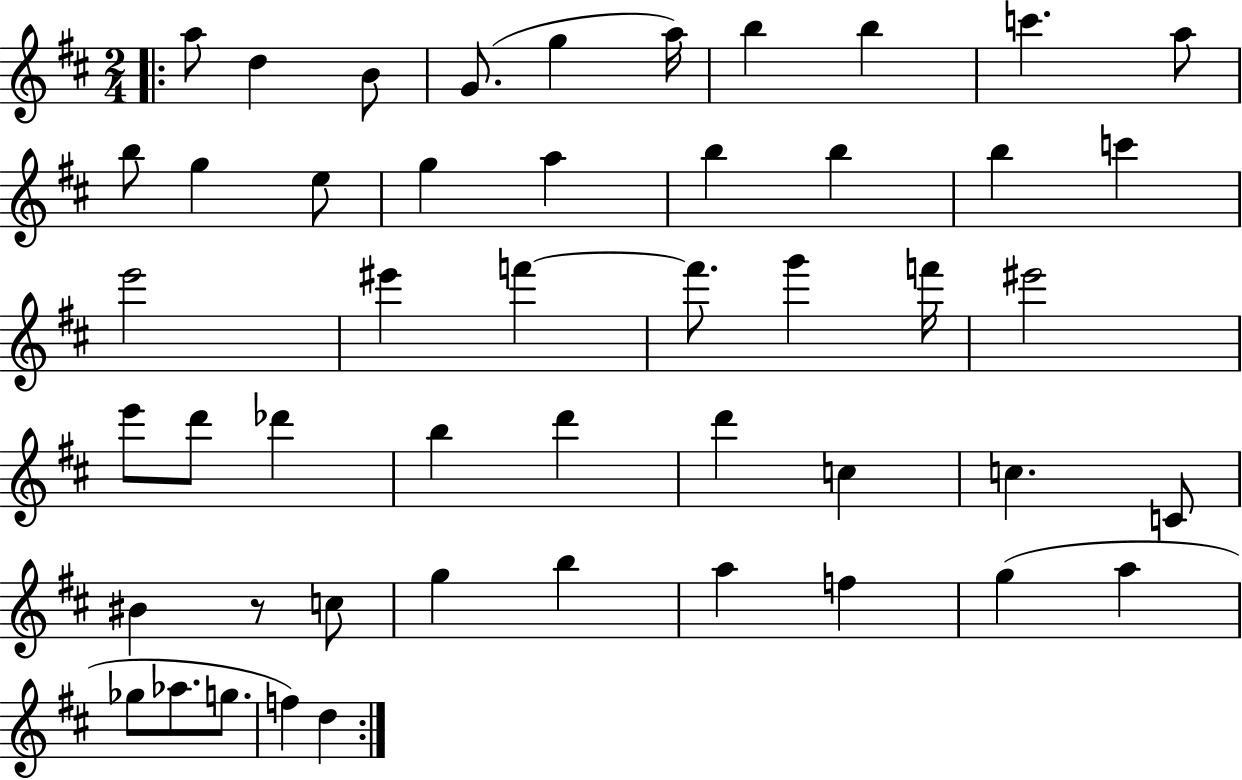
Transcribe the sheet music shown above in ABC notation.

X:1
T:
M:2/4
L:1/8
K:D
|: a d2 B | (G3/2 g2 a/2) | b2 b2 | =c'3 a |
b g2 e | g2 a2 | b2 b2 | b2 =c'2 |
e'4 | ^e'2 =f'2- | =f'3/2 g'2 =f'/2 | ^e'4 |
e' d' _d'2 | b2 d'2 | d'2 =c2 | =c3 =C |
^B2 z =c | g2 b2 | a2 =f2 | (g2 a2 |
_g _a3/2 =g3/2 | =f2) d2 :|